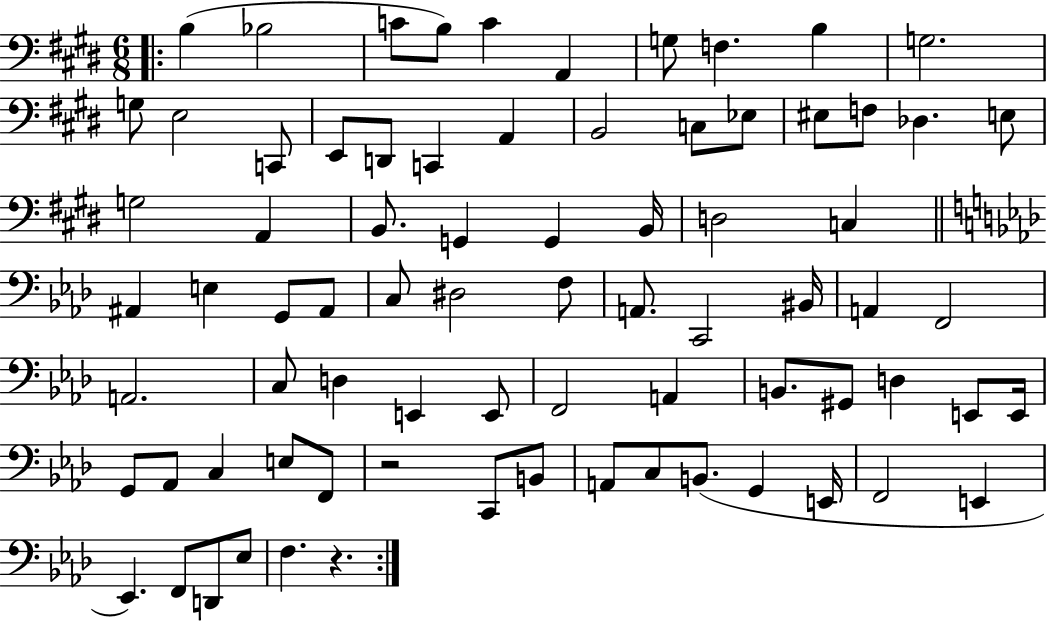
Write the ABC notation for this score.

X:1
T:
M:6/8
L:1/8
K:E clef=bass
|: (B,2 _B,4 | =C B,) =C2 A,,2 | =G, =F,3 B,2 | =G,6 |
=G, E,4 =C,, | E,, =D,, =C,,2 A,,2 | B,,4 =C, _E, | ^E, =F, _D,3 =E, |
=G,4 A,,2 | B,,3/2 =G,,2 =G,,2 B,,/2 | =D,4 =C,2 ||
K:Ab clef=bass
^A,,2 =E,2 G,, ^A,, | C, ^D,4 F, | =A,,3/2 C,,4 ^B,,/2 | =A,,2 F,,4 |
=A,,6 | C, =D,2 =E,,2 =E,, | F,,4 =A,,2 | =B,,3/2 ^G,, =D,2 =E,, =E,,/2 |
G,, A,, C,2 =E, F,, | z4 C,, =B,, | =A,, C, (=B,,3/2 G,,2 =E,,/2 | F,,4 =E,,2 |
E,,3) F,, =D,, E, | F,3 z3 :|